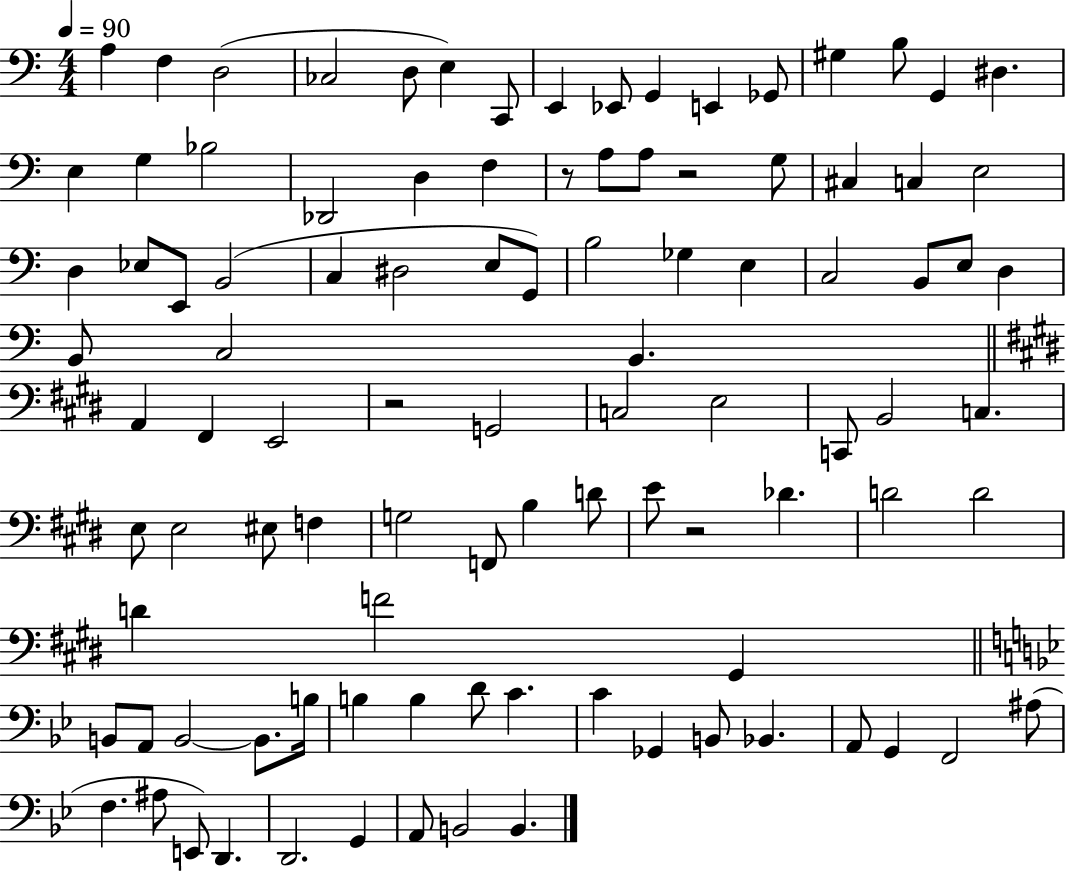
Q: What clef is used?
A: bass